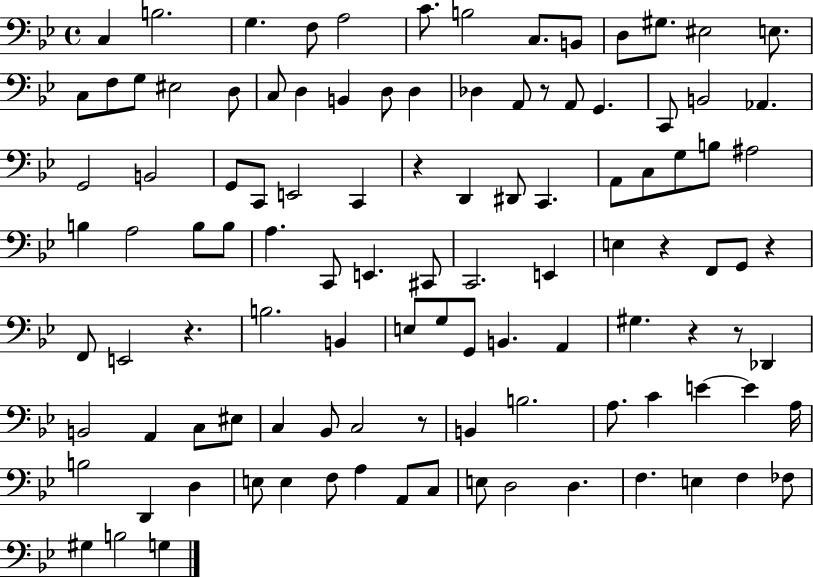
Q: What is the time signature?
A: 4/4